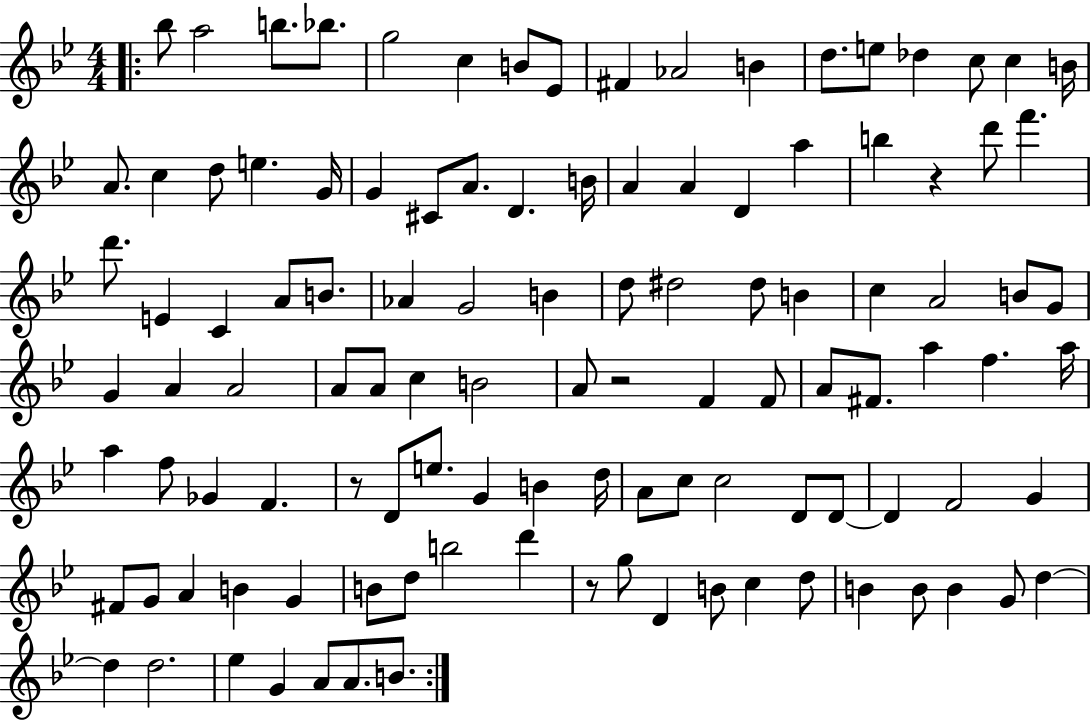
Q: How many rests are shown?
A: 4